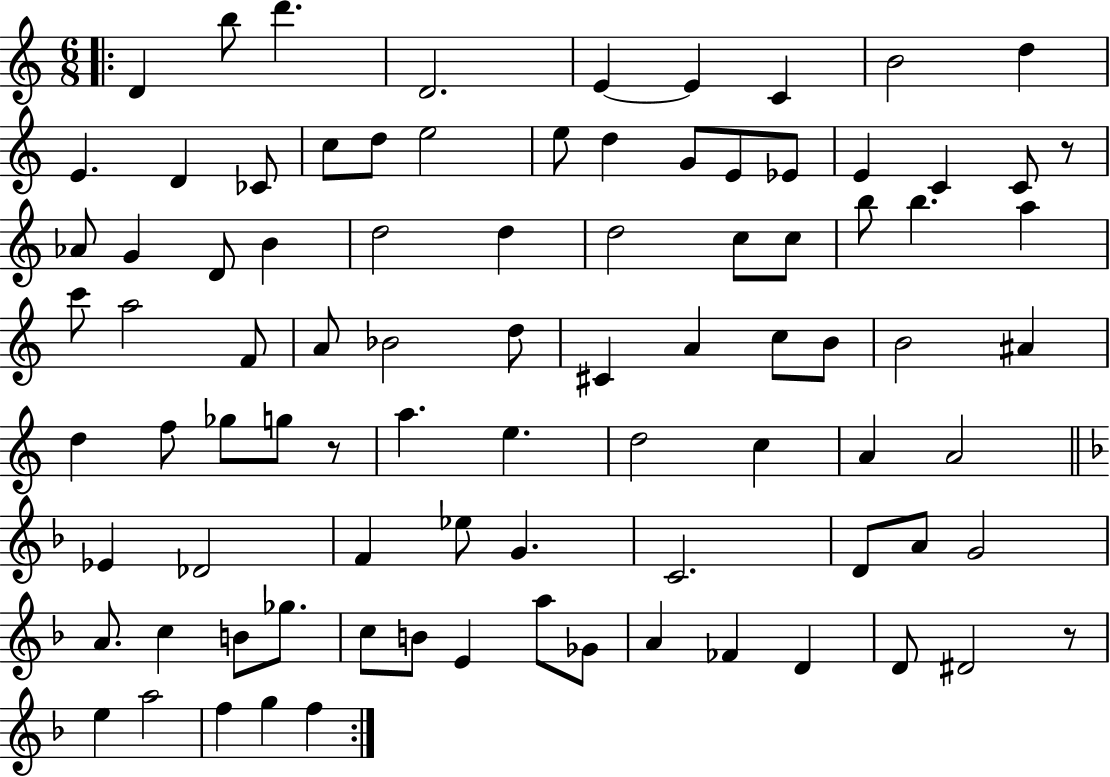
{
  \clef treble
  \numericTimeSignature
  \time 6/8
  \key c \major
  \repeat volta 2 { \bar ".|:" d'4 b''8 d'''4. | d'2. | e'4~ e'4 c'4 | b'2 d''4 | \break e'4. d'4 ces'8 | c''8 d''8 e''2 | e''8 d''4 g'8 e'8 ees'8 | e'4 c'4 c'8 r8 | \break aes'8 g'4 d'8 b'4 | d''2 d''4 | d''2 c''8 c''8 | b''8 b''4. a''4 | \break c'''8 a''2 f'8 | a'8 bes'2 d''8 | cis'4 a'4 c''8 b'8 | b'2 ais'4 | \break d''4 f''8 ges''8 g''8 r8 | a''4. e''4. | d''2 c''4 | a'4 a'2 | \break \bar "||" \break \key f \major ees'4 des'2 | f'4 ees''8 g'4. | c'2. | d'8 a'8 g'2 | \break a'8. c''4 b'8 ges''8. | c''8 b'8 e'4 a''8 ges'8 | a'4 fes'4 d'4 | d'8 dis'2 r8 | \break e''4 a''2 | f''4 g''4 f''4 | }
}